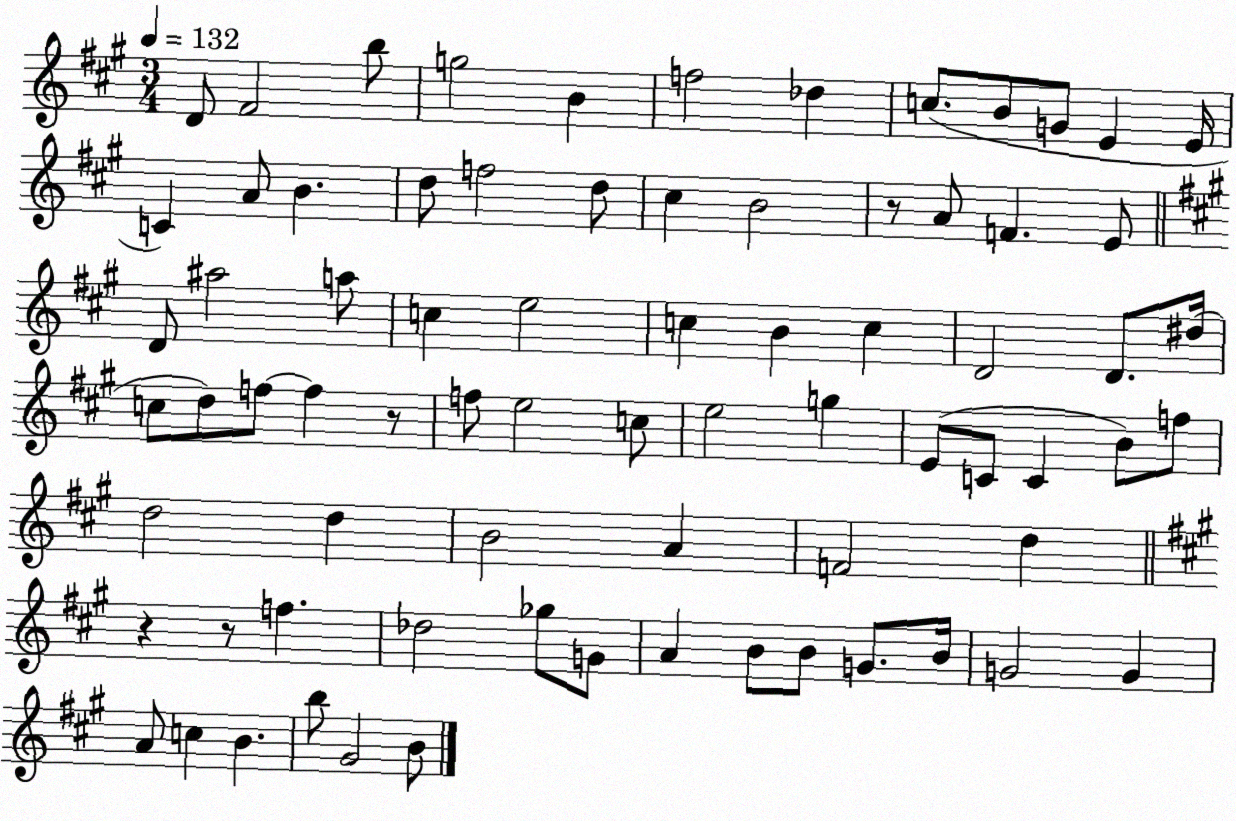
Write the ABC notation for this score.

X:1
T:
M:3/4
L:1/8
Q:1/4=132
K:A
D F4 b | =g4 B2 | =f4 _d2 | (=c3/2 B =G E2 E/2 |
=C2) A B3 | d =f4 d | c2 B4 | z A =F3 E ||
K:A
D ^a4 =a | =c2 e4 | =c2 B2 =c2 | D4 D3/2 (^d/2 |
=c d) =f- =f2 z | =f e4 =c | e4 =g2 | (E =C =C2 B) =f |
d4 d2 | B4 A2 | =F4 d2 ||
K:A
z2 z =f3 | _d4 _g =G | A2 B B =G3/2 B/2 | =G4 =G2 |
A =c2 B3 | b G4 B |]